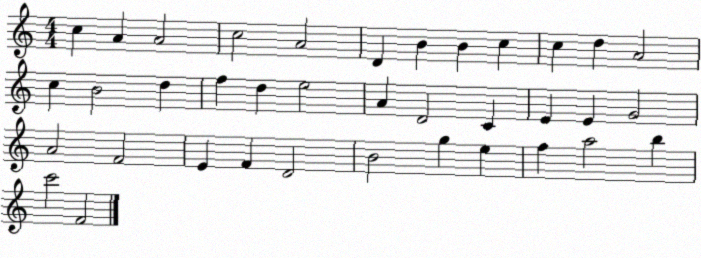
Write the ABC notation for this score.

X:1
T:
M:4/4
L:1/8
K:C
c2 A2 A4 | c4 A4 | D2 B2 B2 c2 | c2 d2 A4 |
c2 B4 d2 | f2 d2 e4 | A2 D4 C2 | E2 E2 G4 |
A4 F4 | E2 F2 D4 | B4 g2 e2 | f2 a4 b2 |
c'4 F4 |]